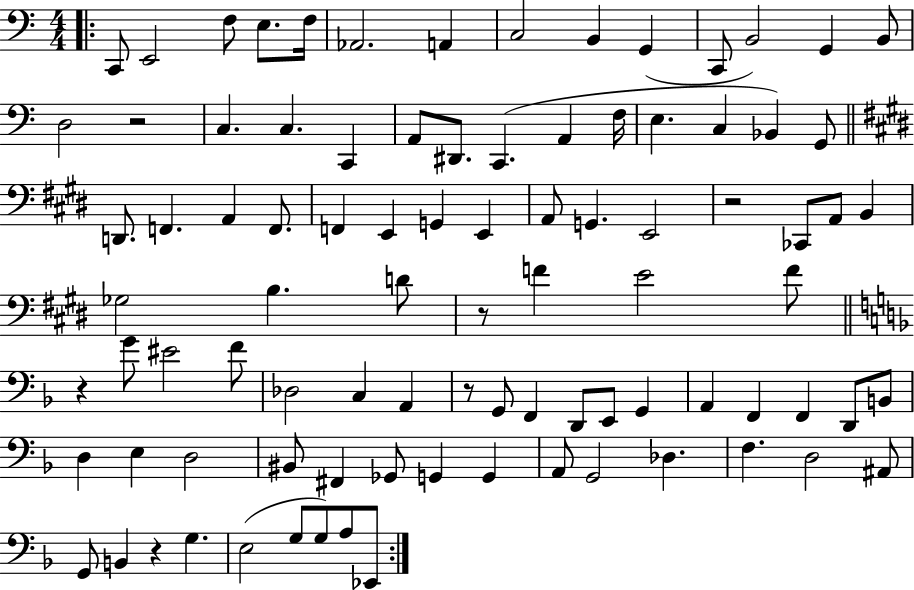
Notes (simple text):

C2/e E2/h F3/e E3/e. F3/s Ab2/h. A2/q C3/h B2/q G2/q C2/e B2/h G2/q B2/e D3/h R/h C3/q. C3/q. C2/q A2/e D#2/e. C2/q. A2/q F3/s E3/q. C3/q Bb2/q G2/e D2/e. F2/q. A2/q F2/e. F2/q E2/q G2/q E2/q A2/e G2/q. E2/h R/h Cb2/e A2/e B2/q Gb3/h B3/q. D4/e R/e F4/q E4/h F4/e R/q G4/e E#4/h F4/e Db3/h C3/q A2/q R/e G2/e F2/q D2/e E2/e G2/q A2/q F2/q F2/q D2/e B2/e D3/q E3/q D3/h B#2/e F#2/q Gb2/e G2/q G2/q A2/e G2/h Db3/q. F3/q. D3/h A#2/e G2/e B2/q R/q G3/q. E3/h G3/e G3/e A3/e Eb2/e